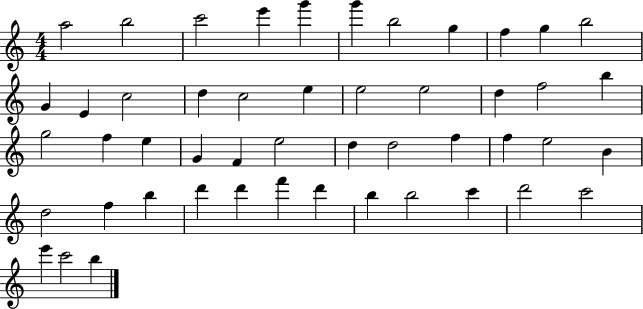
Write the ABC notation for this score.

X:1
T:
M:4/4
L:1/8
K:C
a4 b4 | c'4 e'2 g'2 | g'2 b4 g2 | f2 g2 b4 |
G2 E2 c4 | d2 c4 e2 | e4 e4 | d2 f4 b2 |
g4 f2 e2 | G2 F2 e4 | d2 d4 f2 | f2 e4 B2 |
d4 f2 b2 | d'2 d'2 f'2 d'2 | b2 b4 c'2 | d'4 c'4 |
e'2 c'4 b2 |]